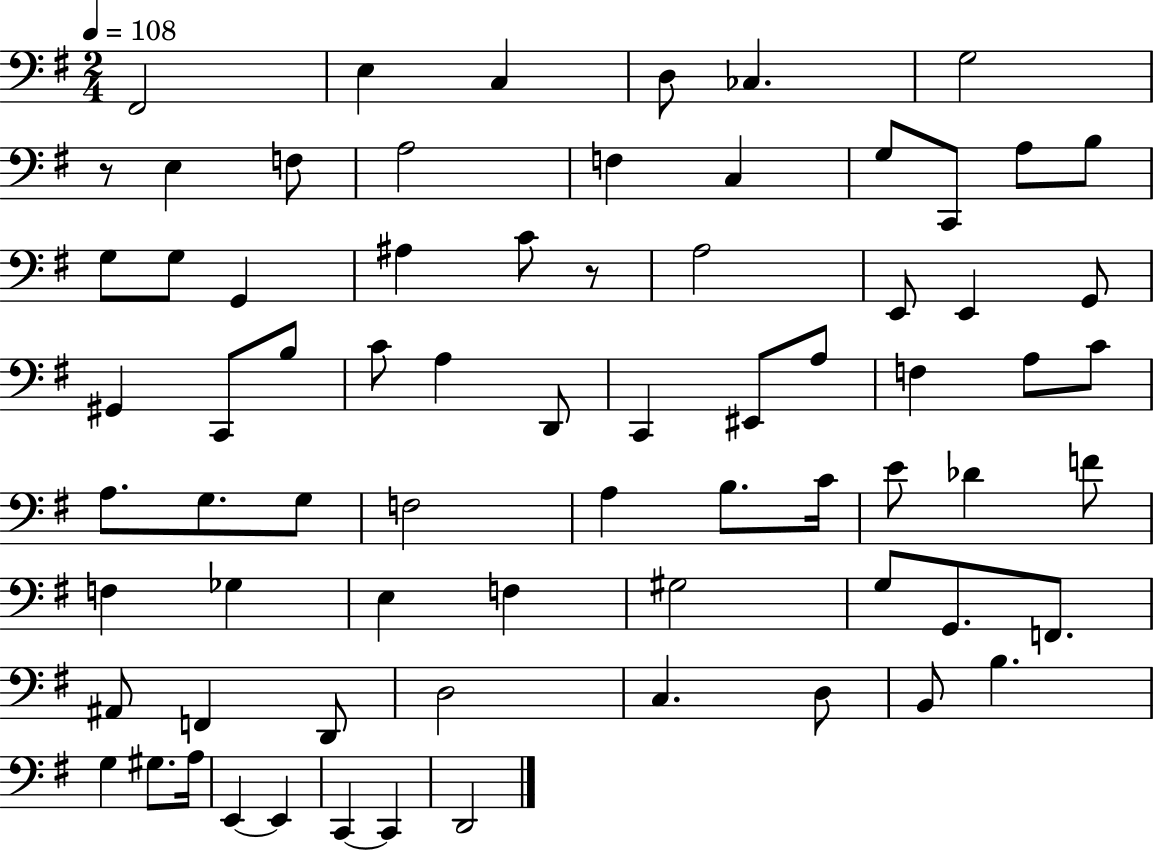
F#2/h E3/q C3/q D3/e Cb3/q. G3/h R/e E3/q F3/e A3/h F3/q C3/q G3/e C2/e A3/e B3/e G3/e G3/e G2/q A#3/q C4/e R/e A3/h E2/e E2/q G2/e G#2/q C2/e B3/e C4/e A3/q D2/e C2/q E#2/e A3/e F3/q A3/e C4/e A3/e. G3/e. G3/e F3/h A3/q B3/e. C4/s E4/e Db4/q F4/e F3/q Gb3/q E3/q F3/q G#3/h G3/e G2/e. F2/e. A#2/e F2/q D2/e D3/h C3/q. D3/e B2/e B3/q. G3/q G#3/e. A3/s E2/q E2/q C2/q C2/q D2/h